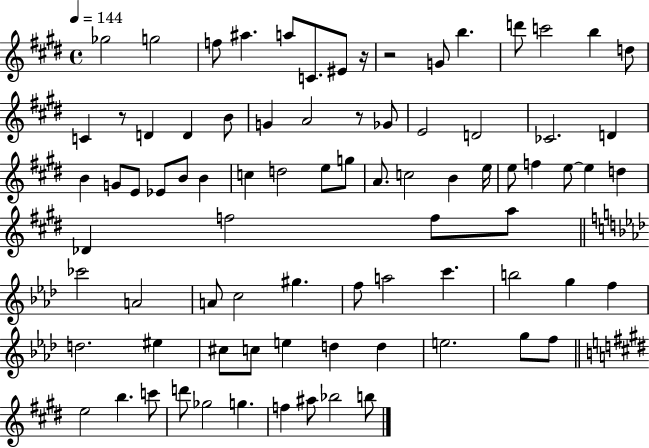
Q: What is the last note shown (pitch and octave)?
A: B5